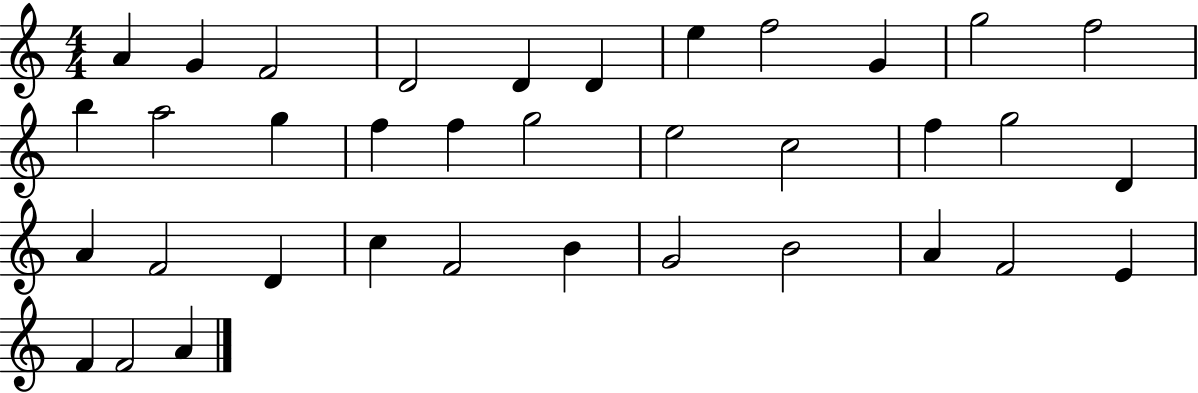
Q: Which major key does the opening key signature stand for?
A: C major